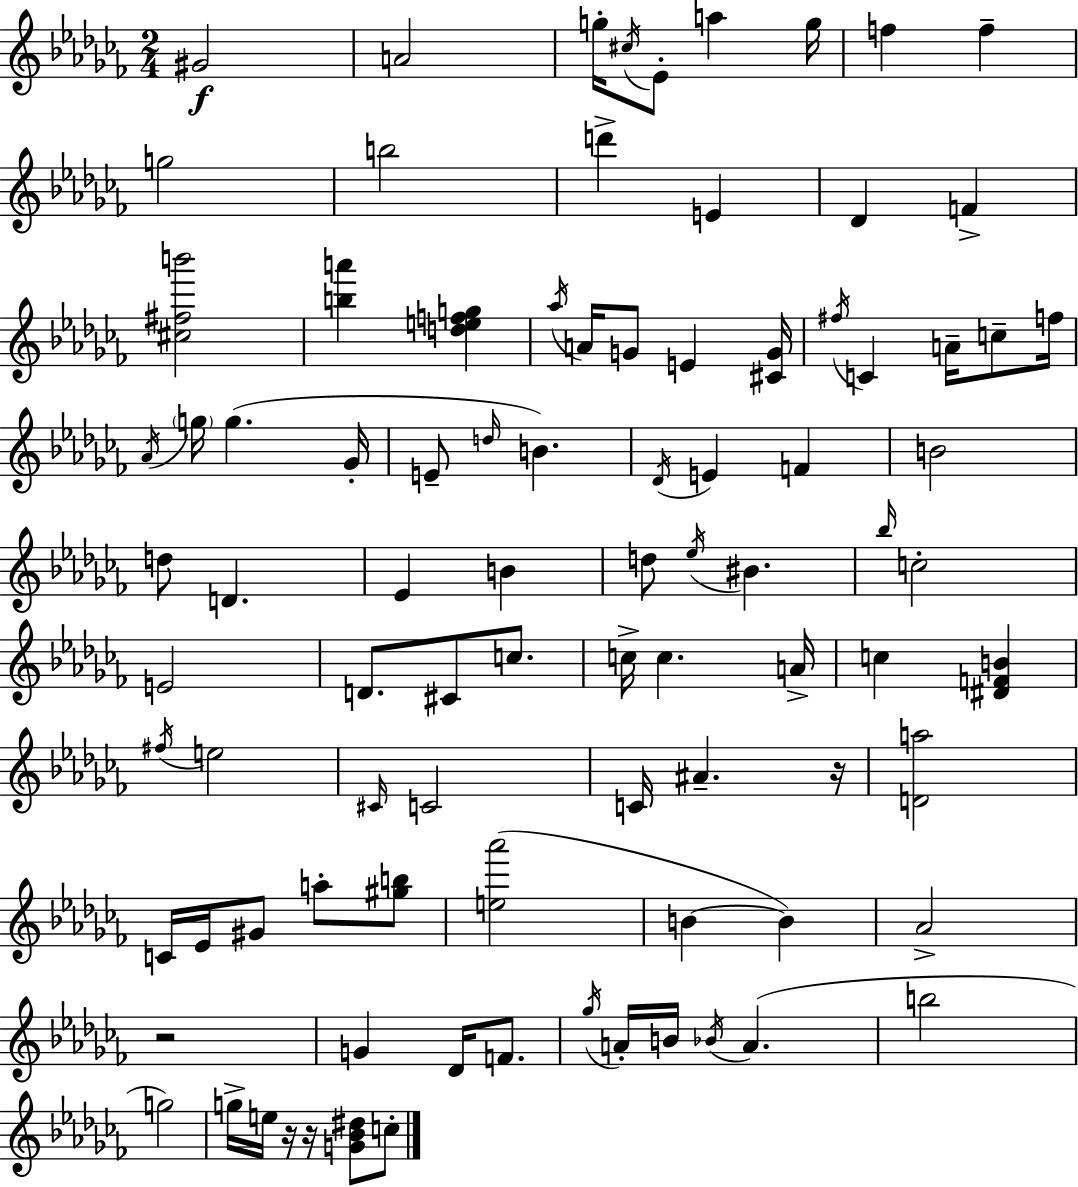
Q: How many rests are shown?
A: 4